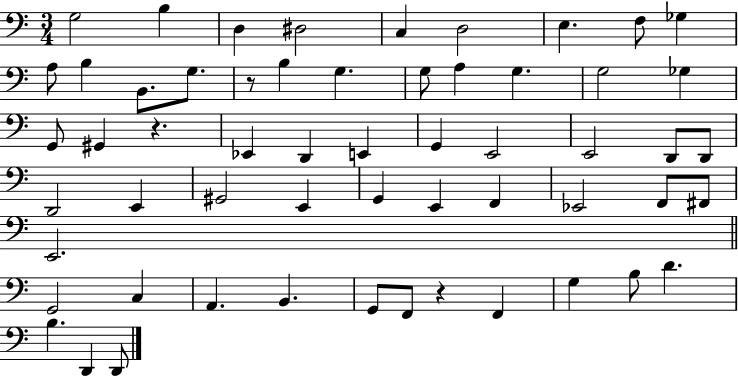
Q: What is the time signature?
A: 3/4